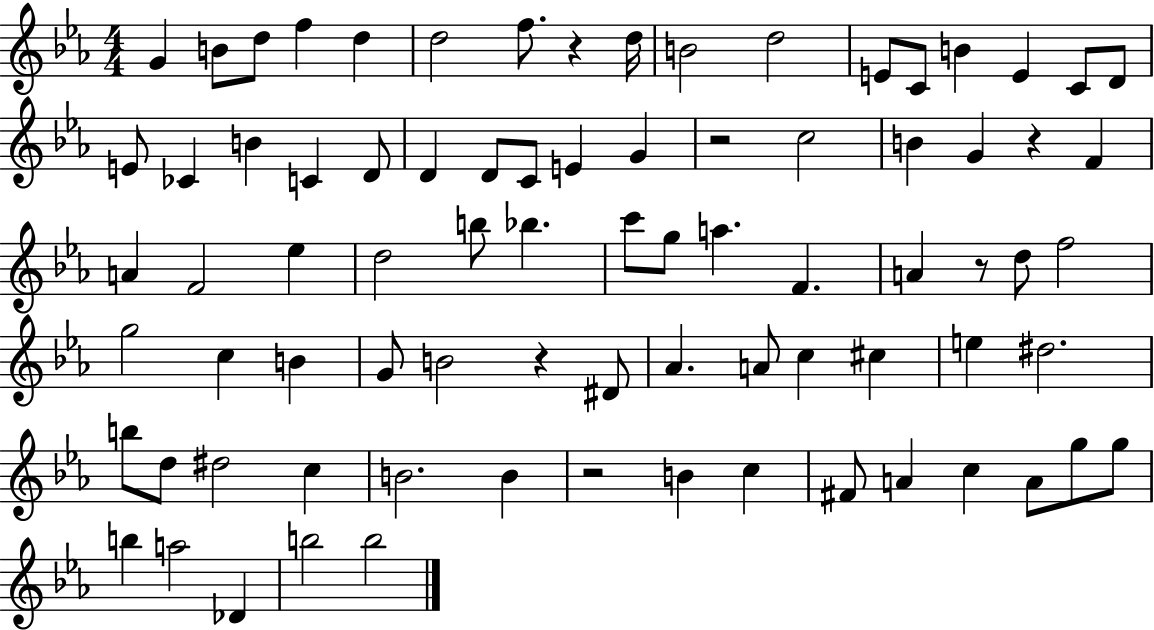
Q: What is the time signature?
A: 4/4